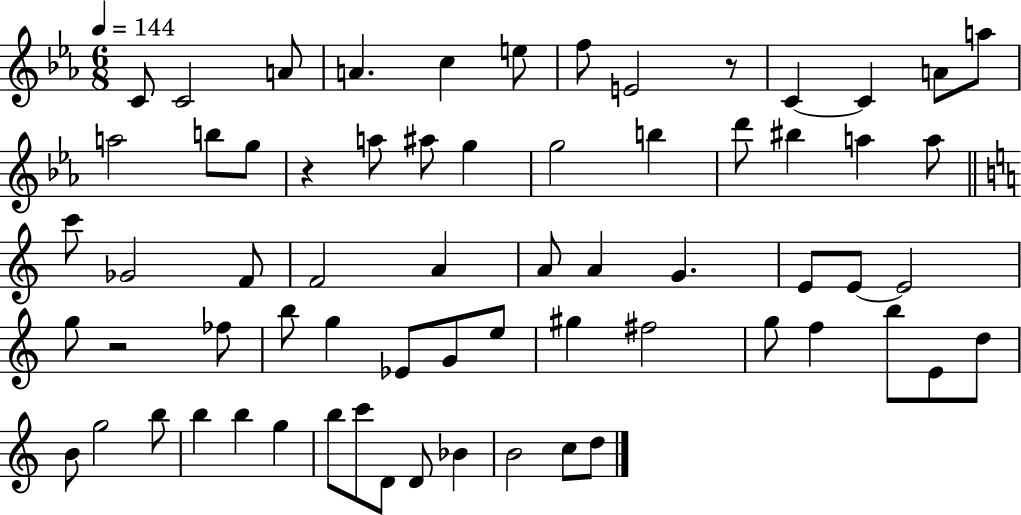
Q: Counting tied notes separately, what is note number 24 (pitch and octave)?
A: A5